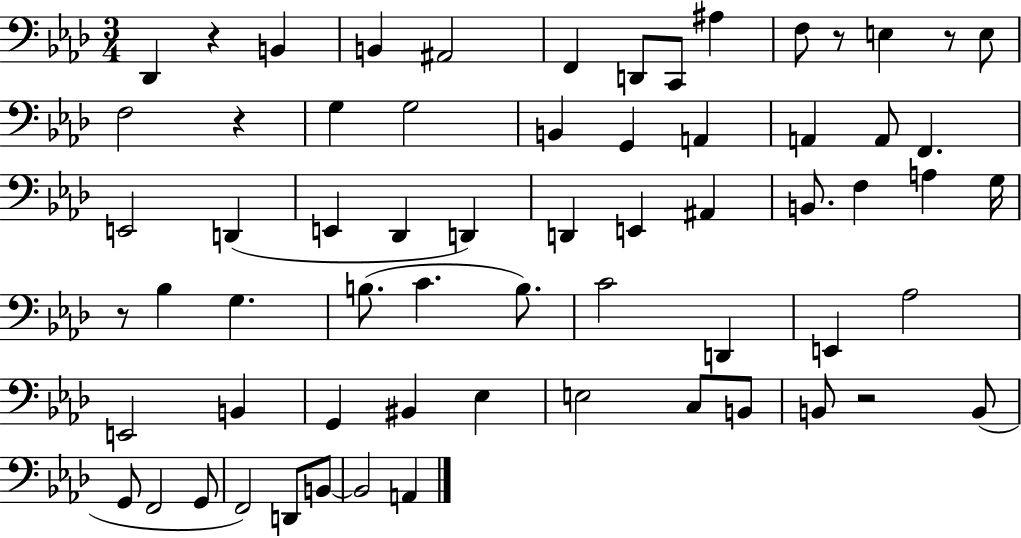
Db2/q R/q B2/q B2/q A#2/h F2/q D2/e C2/e A#3/q F3/e R/e E3/q R/e E3/e F3/h R/q G3/q G3/h B2/q G2/q A2/q A2/q A2/e F2/q. E2/h D2/q E2/q Db2/q D2/q D2/q E2/q A#2/q B2/e. F3/q A3/q G3/s R/e Bb3/q G3/q. B3/e. C4/q. B3/e. C4/h D2/q E2/q Ab3/h E2/h B2/q G2/q B#2/q Eb3/q E3/h C3/e B2/e B2/e R/h B2/e G2/e F2/h G2/e F2/h D2/e B2/e B2/h A2/q